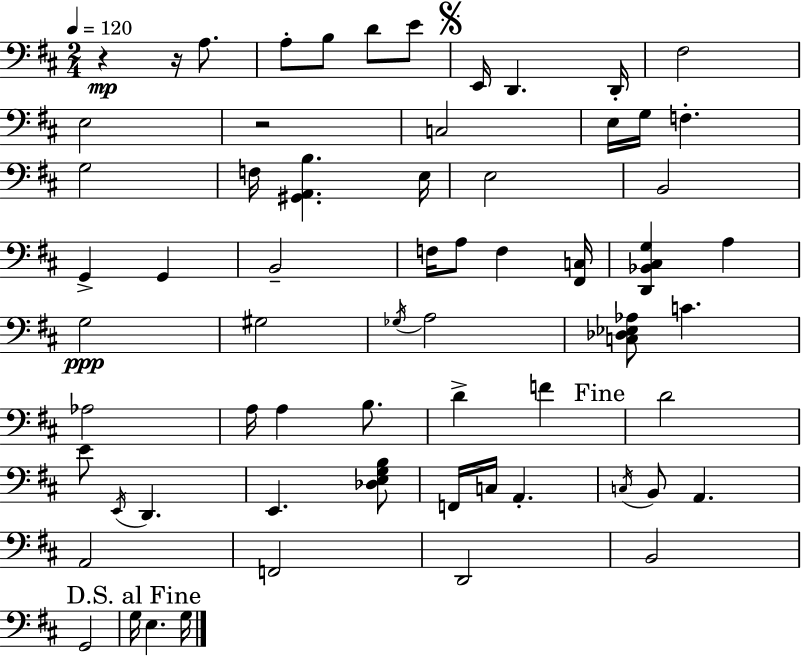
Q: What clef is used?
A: bass